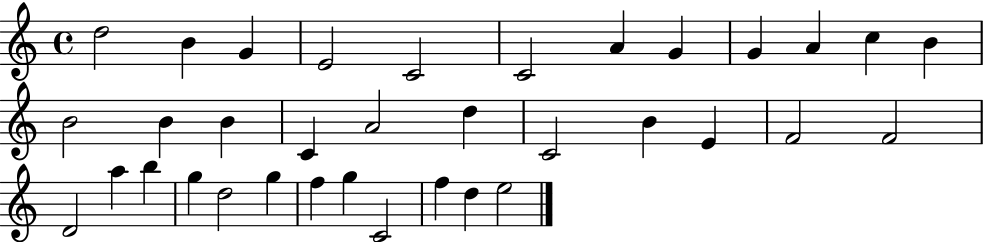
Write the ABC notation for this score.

X:1
T:
M:C
L:1/8
K:C
d4 B2 G2 | E4 C4 | C4 A2 G2 | G2 A2 c2 B2 |
B4 B2 B2 | C2 A4 d2 | C4 B2 E2 | F4 F4 |
D4 a2 b2 | g2 d4 g2 | f2 g2 C4 | f2 d2 e4 |]